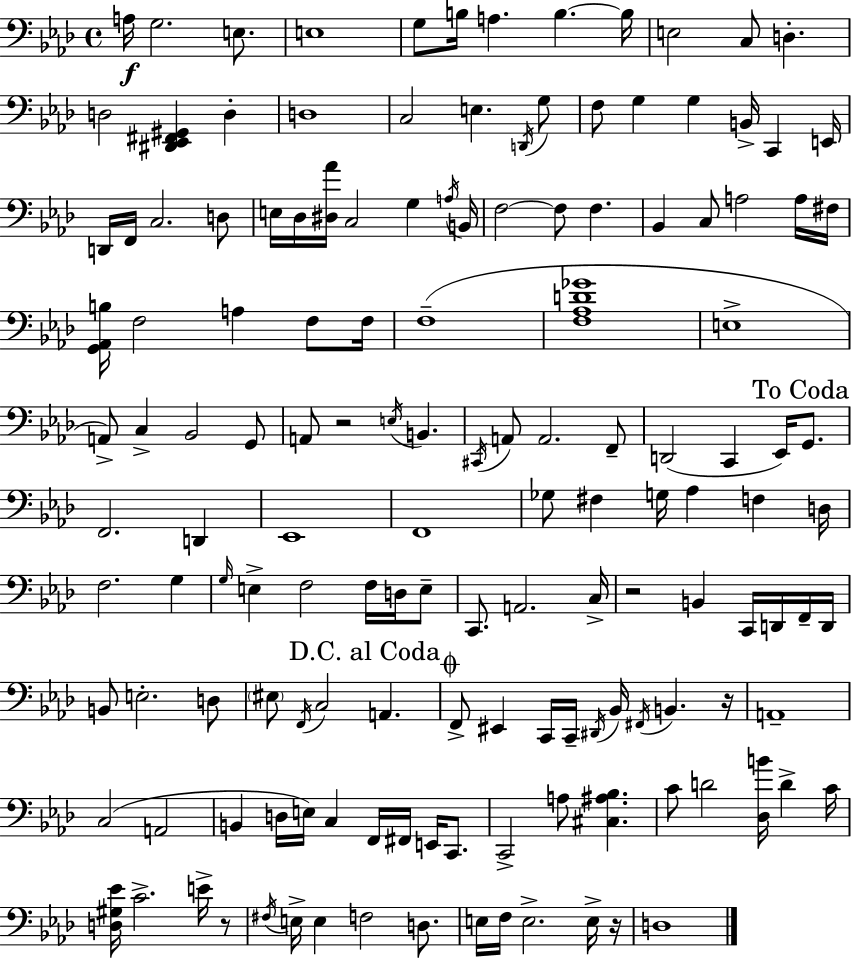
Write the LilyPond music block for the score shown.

{
  \clef bass
  \time 4/4
  \defaultTimeSignature
  \key f \minor
  a16\f g2. e8. | e1 | g8 b16 a4. b4.~ b16 | e2 c8 d4.-. | \break d2 <dis, ees, fis, gis,>4 d4-. | d1 | c2 e4. \acciaccatura { d,16 } g8 | f8 g4 g4 b,16-> c,4 e,16 | \break d,16 f,16 c2. d8 | e16 des16 <dis aes'>16 c2 g4 \acciaccatura { a16 } b,16 | f2~ f8 f4. | bes,4 c8 a2 a16 fis16 | \break <g, aes, b>16 f2 a4 f8 f16 | f1--( | <f aes d' ges'>1 | e1-> | \break a,8->) c4-> bes,2 g,8 | a,8 r2 \acciaccatura { e16 } b,4. | \acciaccatura { cis,16 } a,8 a,2. f,8-- | d,2( c,4 ees,16) g,8. | \break \once \override Score.RehearsalMark.break-visibility = #begin-of-line-invisible \once \override Score.RehearsalMark.self-alignment-X = #RIGHT \mark "To Coda" f,2. d,4 | ees,1 | f,1 | ges8 fis4 g16 aes4 f4 d16 | \break f2. g4 | \grace { g16 } e4-> f2 f16 d16 e8-- | c,8. a,2. c16-> | r2 b,4 c,16 d,16 f,16-- d,16 | \break b,8 e2.-. d8 | \parenthesize eis8 \acciaccatura { f,16 } c2 a,4. | \once \override Score.RehearsalMark.break-visibility = #begin-of-line-invisible \once \override Score.RehearsalMark.self-alignment-X = #RIGHT \mark "D.C. al Coda" <>^\markup { \musicglyph "scripts.coda" } f,8-> eis,4 c,16 c,16-- \acciaccatura { dis,16 } bes,16 \acciaccatura { fis,16 } b,4. r16 | a,1-- | \break c2( a,2 | b,4 d16 e16) c4 f,16 fis,16 e,16 c,8. | c,2-> a8 <cis ais bes>4. | c'8 d'2 <des b'>16 d'4-> c'16 | \break <d gis ees'>16 c'2.-> e'16-> r8 | \acciaccatura { fis16 } e16-> e4 f2 d8. | e16 f16 e2.-> e16-> r16 | d1 | \break \bar "|."
}